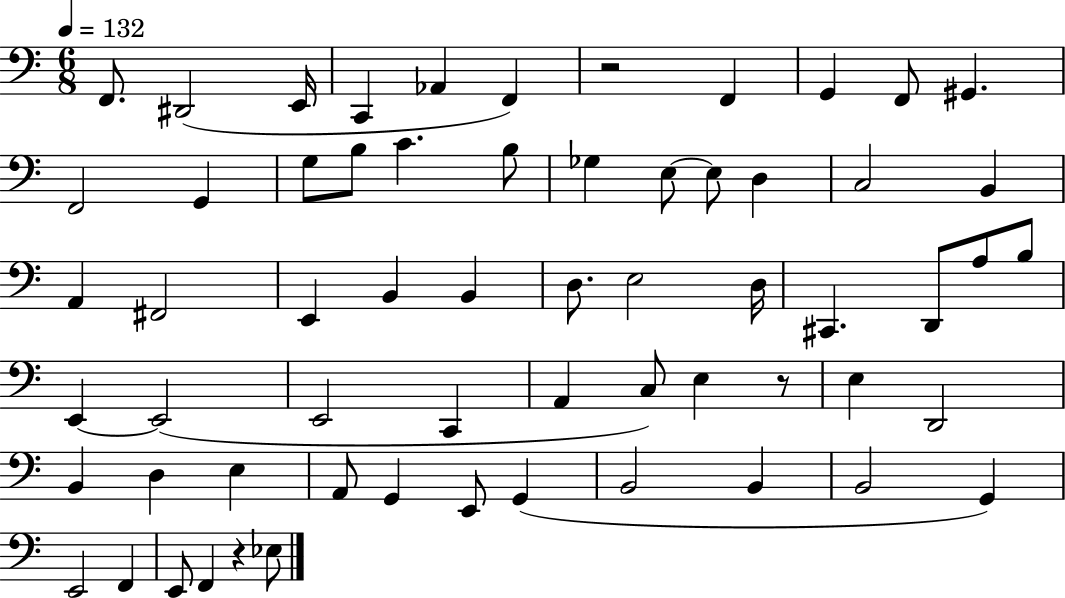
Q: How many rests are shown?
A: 3